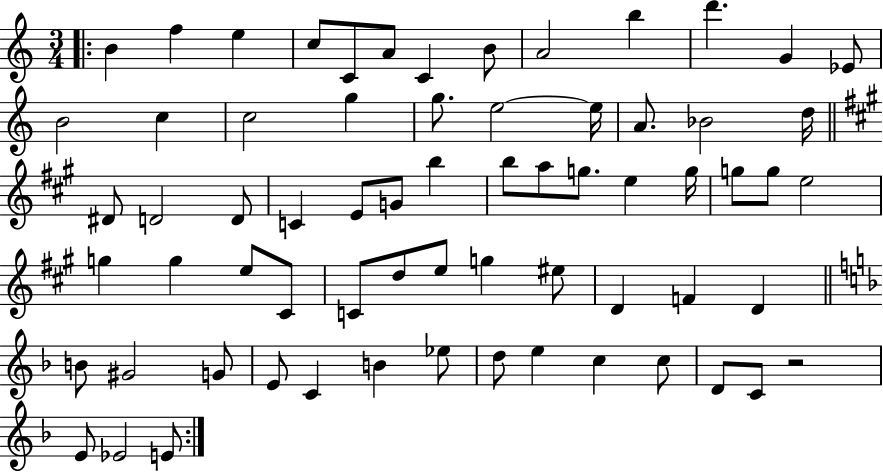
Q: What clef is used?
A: treble